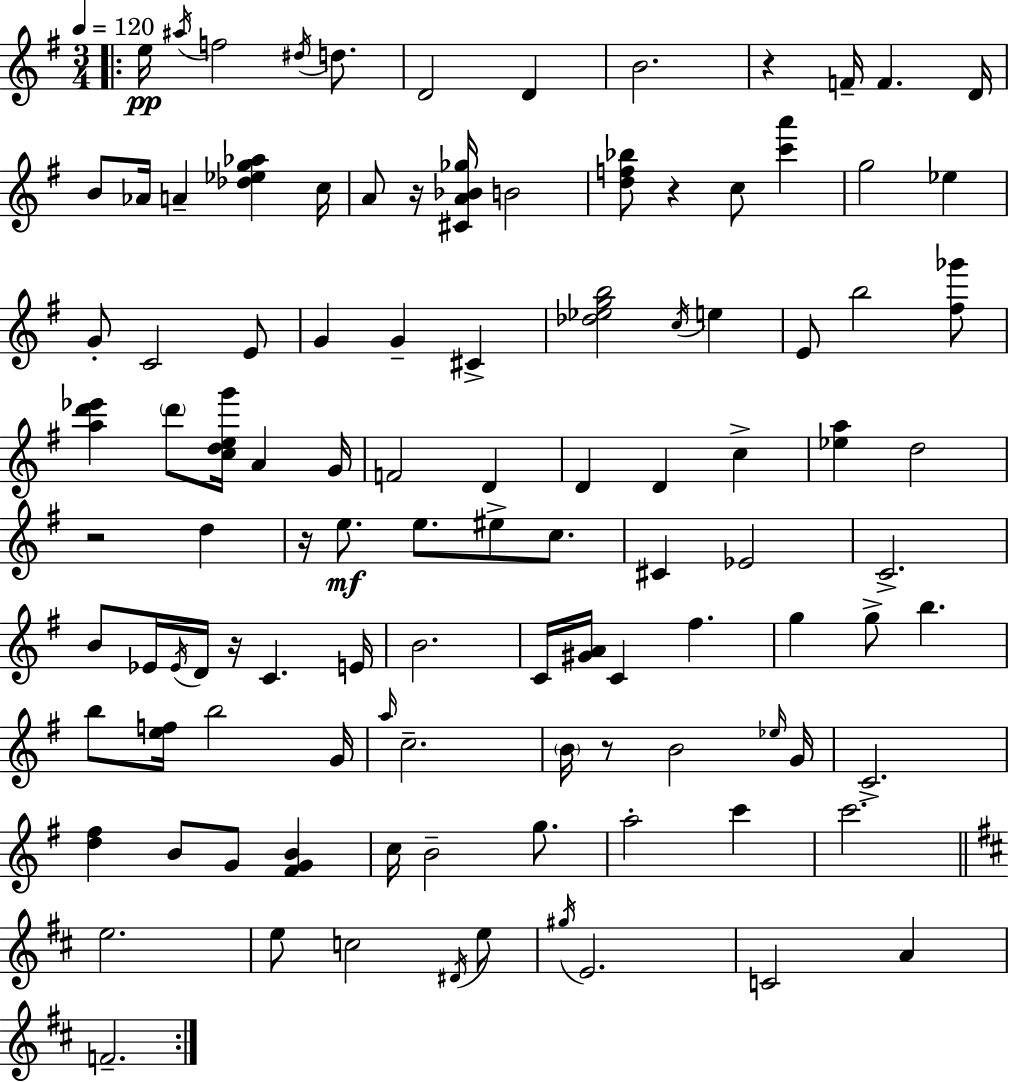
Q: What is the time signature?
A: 3/4